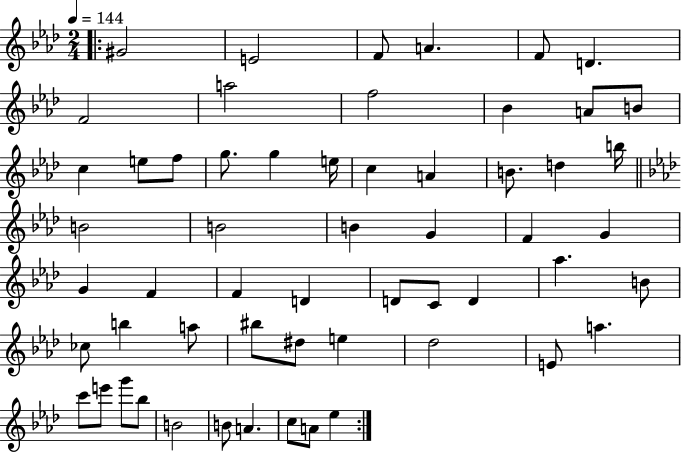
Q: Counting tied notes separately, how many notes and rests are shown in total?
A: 57